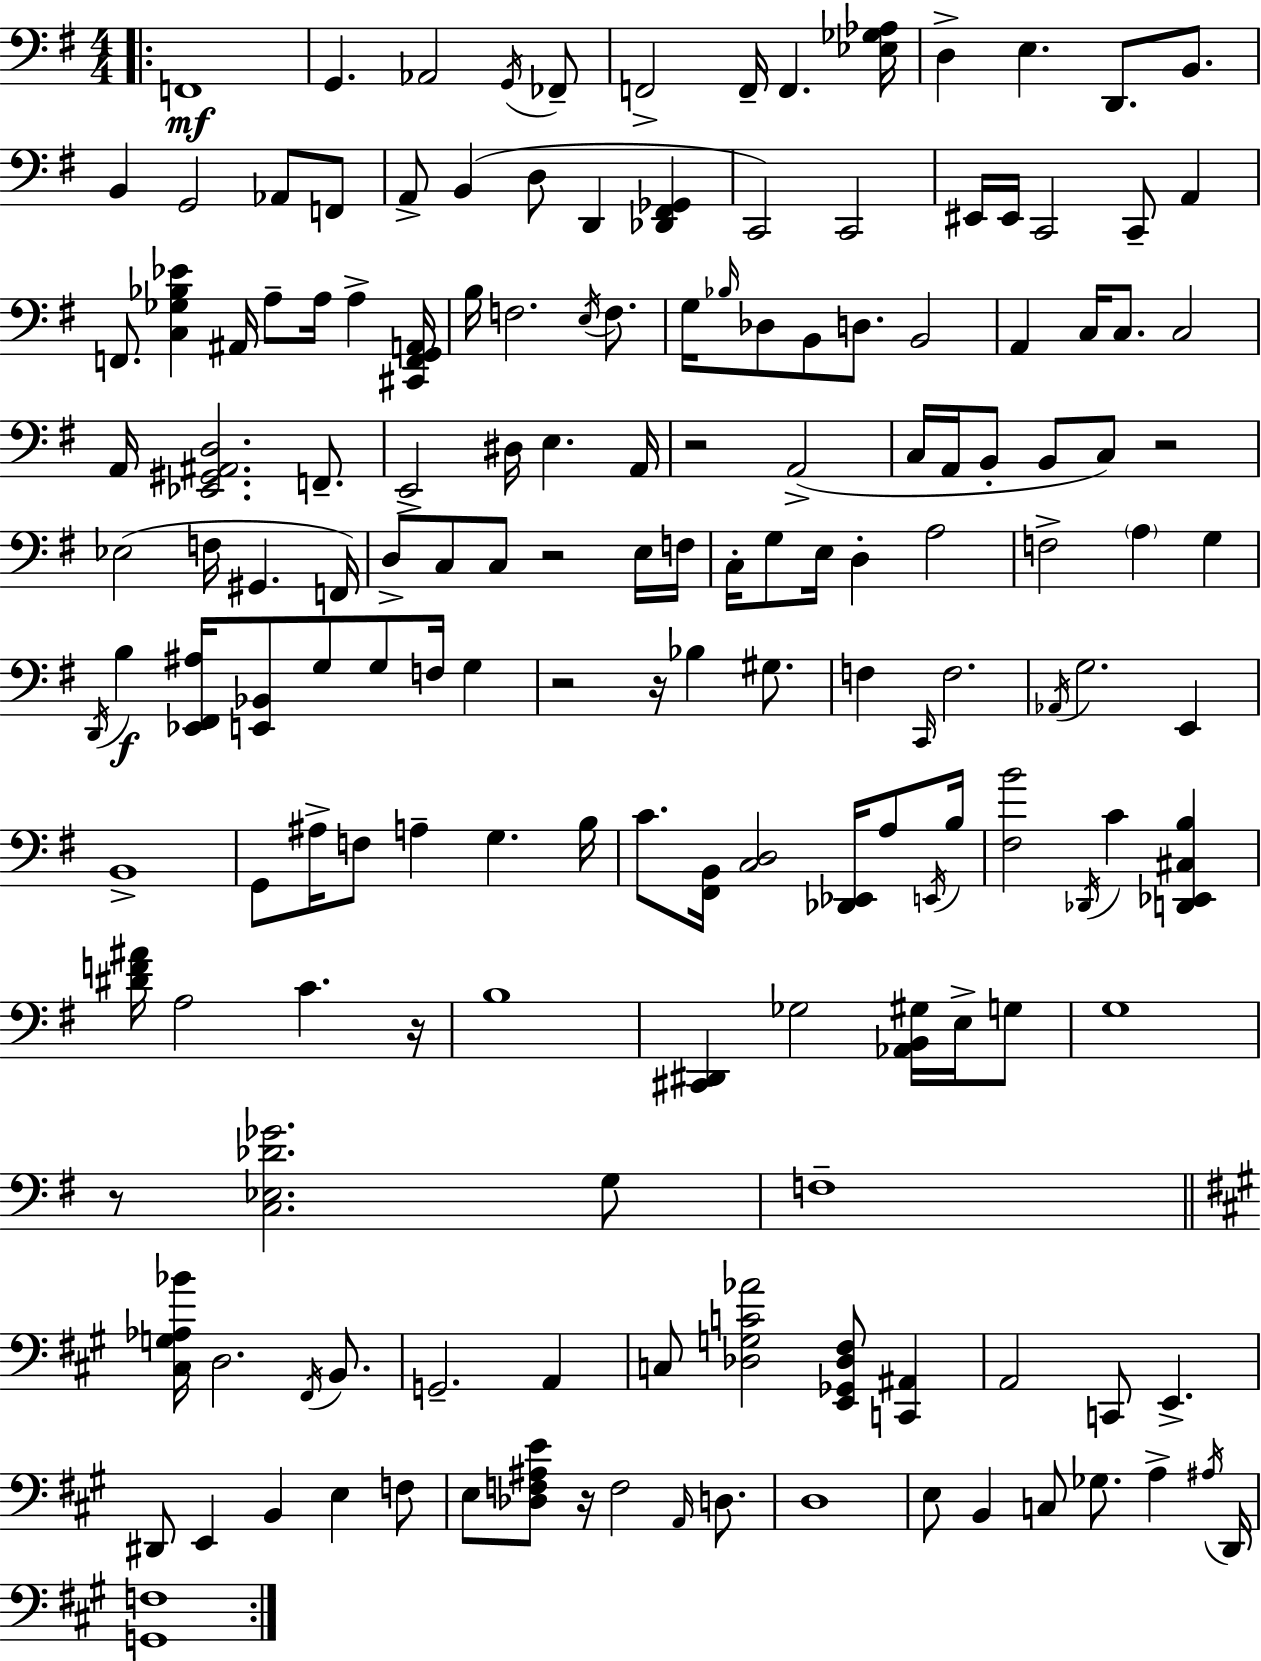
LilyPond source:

{
  \clef bass
  \numericTimeSignature
  \time 4/4
  \key g \major
  \repeat volta 2 { \bar ".|:" f,1\mf | g,4. aes,2 \acciaccatura { g,16 } fes,8-- | f,2-> f,16-- f,4. <ees ges aes>16 | d4-> e4. d,8. b,8. | \break b,4 g,2 aes,8 f,8 | a,8-> b,4( d8 d,4 <des, fis, ges,>4 | c,2) c,2 | eis,16 eis,16 c,2 c,8-- a,4 | \break f,8. <c ges bes ees'>4 ais,16 a8-- a16 a4-> <cis, f, g, a,>16 | b16 f2. \acciaccatura { e16 } f8. | g16 \grace { bes16 } des8 b,8 d8. b,2 | a,4 c16 c8. c2 | \break a,16 <ees, gis, ais, d>2. f,8.-- | e,2-> dis16 e4. a,16 | r2 a,2->( | c16 a,16 b,8-. b,8 c8) r2 | \break ees2( f16 gis,4. f,16) | d8-> c8 c8 r2 e16 f16 | c16-. g8 e16 d4-. a2 | f2-> \parenthesize a4 g4 | \break \acciaccatura { d,16 }\f b4 <ees, fis, ais>16 <e, bes,>8 g8 g8 f16 g4 | r2 r16 bes4 gis8. | f4 \grace { c,16 } f2. | \acciaccatura { aes,16 } g2. e,4 | \break b,1-> | g,8 ais16-> f8 a4-- g4. b16 | c'8. <fis, b,>16 <c d>2 <des, ees,>16 a8 \acciaccatura { e,16 } b16 | <fis b'>2 \acciaccatura { des,16 } c'4 <d, ees, cis b>4 | \break <dis' f' ais'>16 a2 c'4. r16 | b1 | <cis, dis,>4 ges2 <aes, b, gis>16 e16-> g8 | g1 | \break r8 <c ees des' ges'>2. g8 | f1-- | \bar "||" \break \key a \major <cis g aes bes'>16 d2. \acciaccatura { fis,16 } b,8. | g,2.-- a,4 | c8 <des g c' aes'>2 <e, ges, des fis>8 <c, ais,>4 | a,2 c,8 e,4.-> | \break dis,8 e,4 b,4 e4 f8 | e8 <des f ais e'>8 r16 f2 \grace { a,16 } d8. | d1 | e8 b,4 c8 ges8. a4-> \acciaccatura { ais16 } d,16 | \break <g, f>1 | }
}